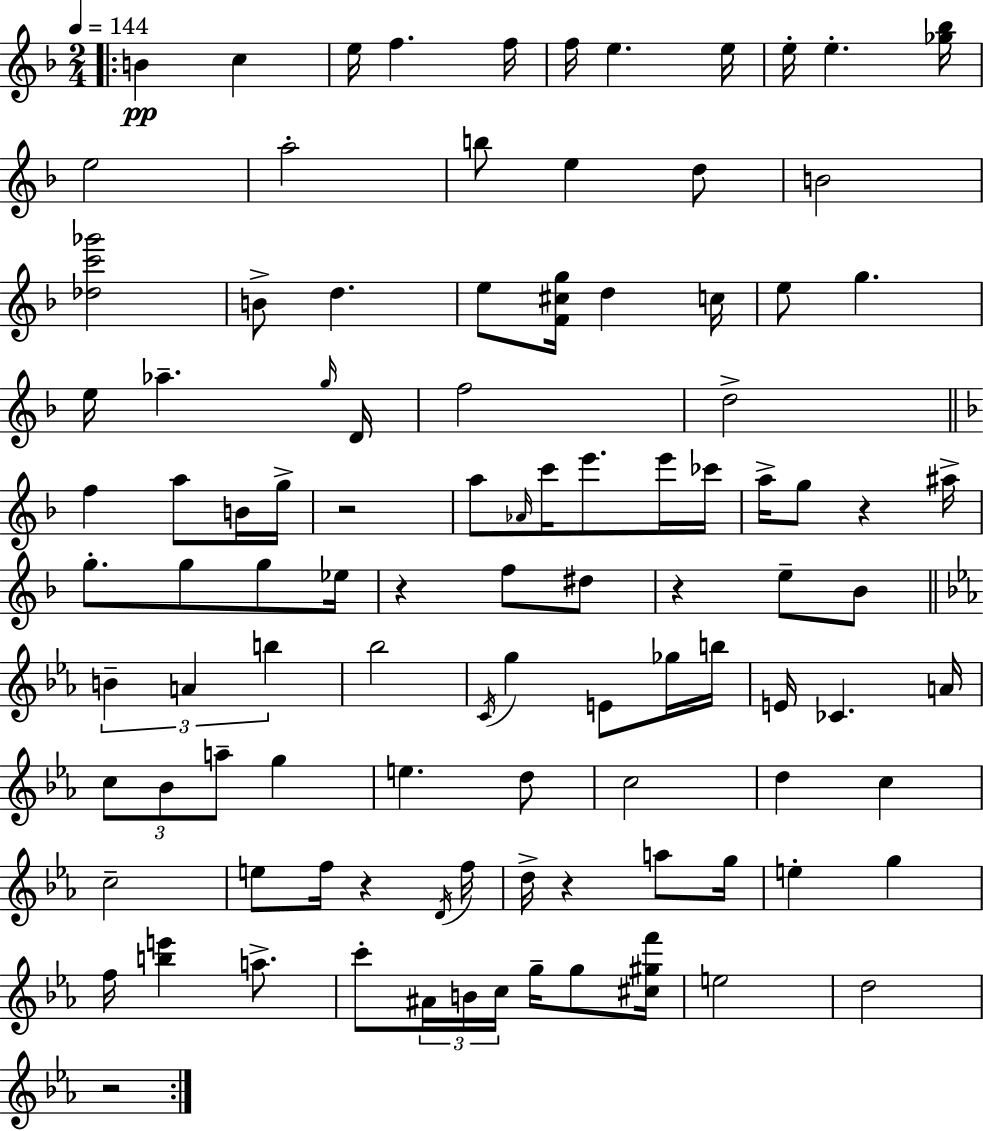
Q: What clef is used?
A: treble